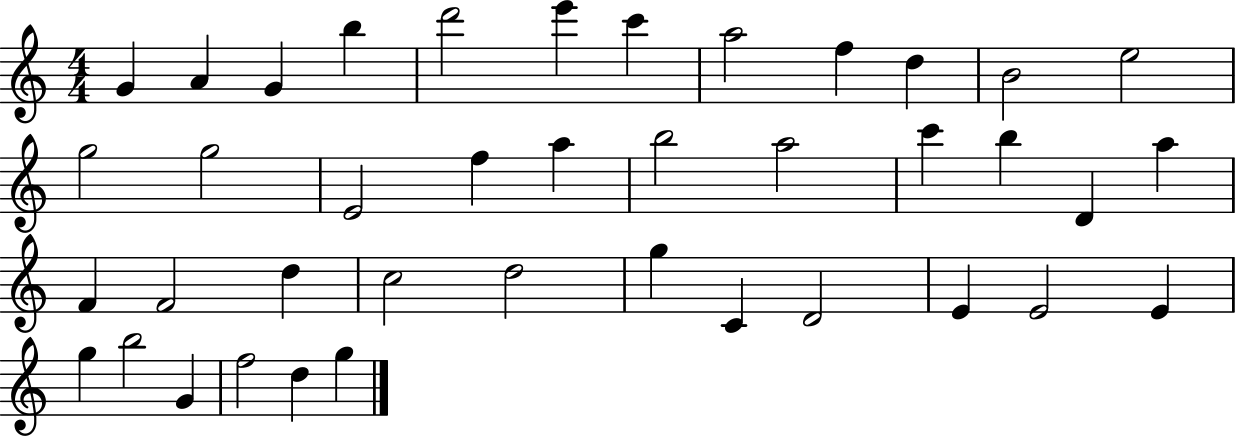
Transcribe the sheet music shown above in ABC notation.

X:1
T:
M:4/4
L:1/8
K:C
G2 A2 G2 b2 | d'4 e'2 c'2 | a4 f2 d2 | B4 e4 |
g4 g4 | E4 f2 a2 | b4 a4 | c'2 b2 D2 a2 |
F2 F4 d2 | c4 d4 | g2 C2 D4 | E2 E4 E2 |
g2 b4 G2 | f4 d2 g2 |]